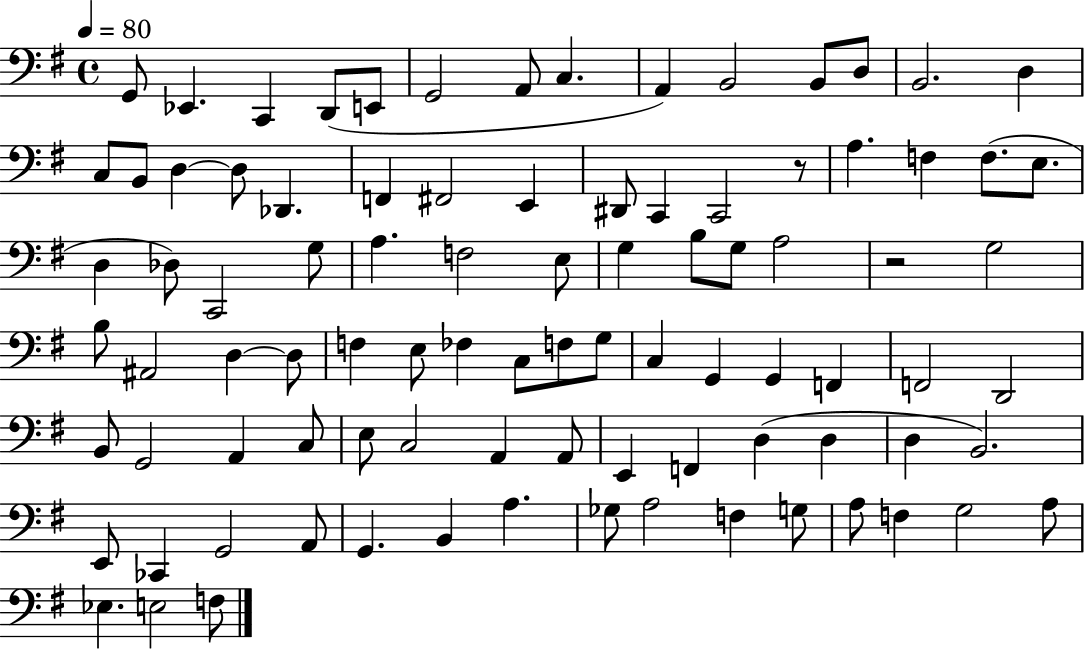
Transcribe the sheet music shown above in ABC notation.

X:1
T:
M:C
L:1/8
Q:1/4=80
K:G clef=bass
G,, _E,,3 C,,2 (D,, =E,, | G,,4 A,, C,3 | A,,2) B,,4 B,, D, | B,,6 D,2 |
C, B,, D,2- D, _D,,3 | =F,,2 ^F,,4 E,,2 | ^D,, C,,2 C,,4 z | A,3 =F,2 (=F,3/2 E,3/2 |
D,2 _D,) C,,4 G, | A,3 =F,4 E, | G,2 B, G, A,4 | z4 G,4 |
B, ^A,,4 D,2- D, | =F,2 E, _F,2 C, =F, G, | C,2 G,,2 G,,2 =F,,2 | =F,,4 D,,4 |
B,, G,,4 A,,2 C, | E, C,4 A,,2 A,, | E,,2 =F,,2 (D,2 D,2 | D,2 B,,6) |
E,, _C,,2 G,,4 A,, | G,,3 B,,2 A,3 | _G, A,4 =F,2 =G, | A, =F,2 G,4 A, |
_E,3 =E,4 =F, |]